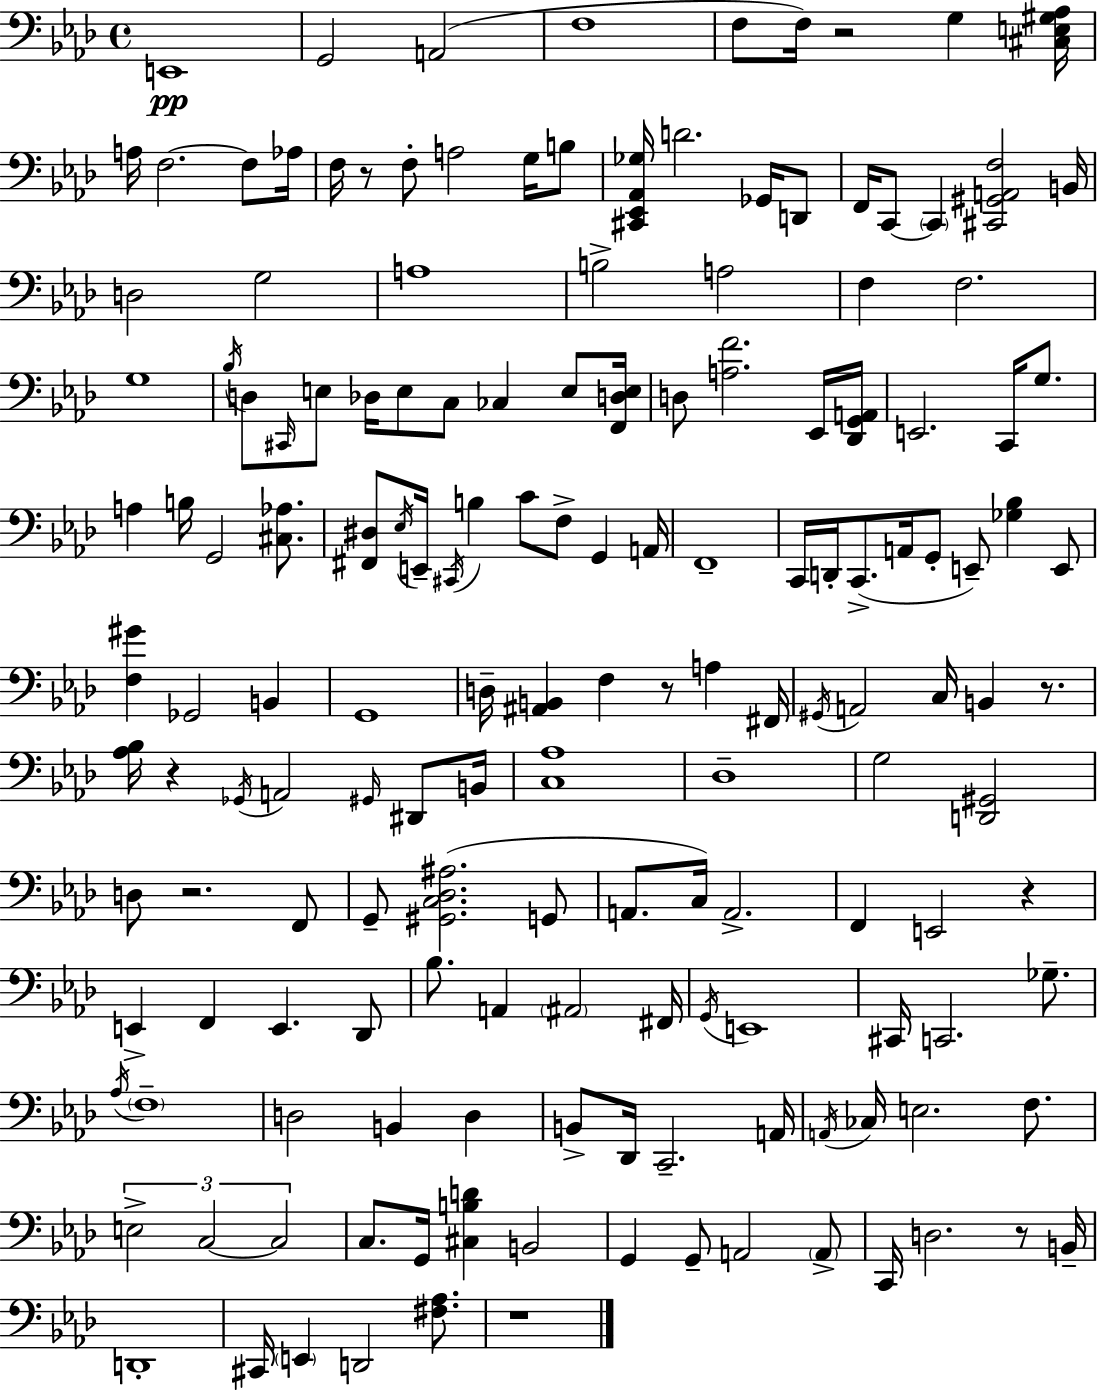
E2/w G2/h A2/h F3/w F3/e F3/s R/h G3/q [C#3,E3,G#3,Ab3]/s A3/s F3/h. F3/e Ab3/s F3/s R/e F3/e A3/h G3/s B3/e [C#2,Eb2,Ab2,Gb3]/s D4/h. Gb2/s D2/e F2/s C2/e C2/q [C#2,G#2,A2,F3]/h B2/s D3/h G3/h A3/w B3/h A3/h F3/q F3/h. G3/w {Bb3/s} D3/e {C#2/s} E3/e Db3/s E3/e C3/e Cb3/q E3/e [F2,D3,E3]/s D3/e [A3,F4]/h. Eb2/s [Db2,G2,A2]/s E2/h. C2/s G3/e. A3/q B3/s G2/h [C#3,Ab3]/e. [F#2,D#3]/e {Eb3/s} E2/s {C#2/s} B3/q C4/e F3/e G2/q A2/s F2/w C2/s D2/s C2/e. A2/s G2/e E2/e [Gb3,Bb3]/q E2/e [F3,G#4]/q Gb2/h B2/q G2/w D3/s [A#2,B2]/q F3/q R/e A3/q F#2/s {G#2/s} A2/h C3/s B2/q R/e. [Ab3,Bb3]/s R/q {Gb2/s} A2/h {G#2/s} D#2/e B2/s [C3,Ab3]/w Db3/w G3/h [D2,G#2]/h D3/e R/h. F2/e G2/e [G#2,C3,Db3,A#3]/h. G2/e A2/e. C3/s A2/h. F2/q E2/h R/q E2/q F2/q E2/q. Db2/e Bb3/e. A2/q A#2/h F#2/s {G2/s} E2/w C#2/s C2/h. Gb3/e. {Ab3/s} F3/w D3/h B2/q D3/q B2/e Db2/s C2/h. A2/s {A2/s} Cb3/s E3/h. F3/e. 3(E3/h C3/h C3/h) C3/e. G2/s [C#3,B3,D4]/q B2/h G2/q G2/e A2/h A2/e C2/s D3/h. R/e B2/s D2/w C#2/s E2/q D2/h [F#3,Ab3]/e. R/w